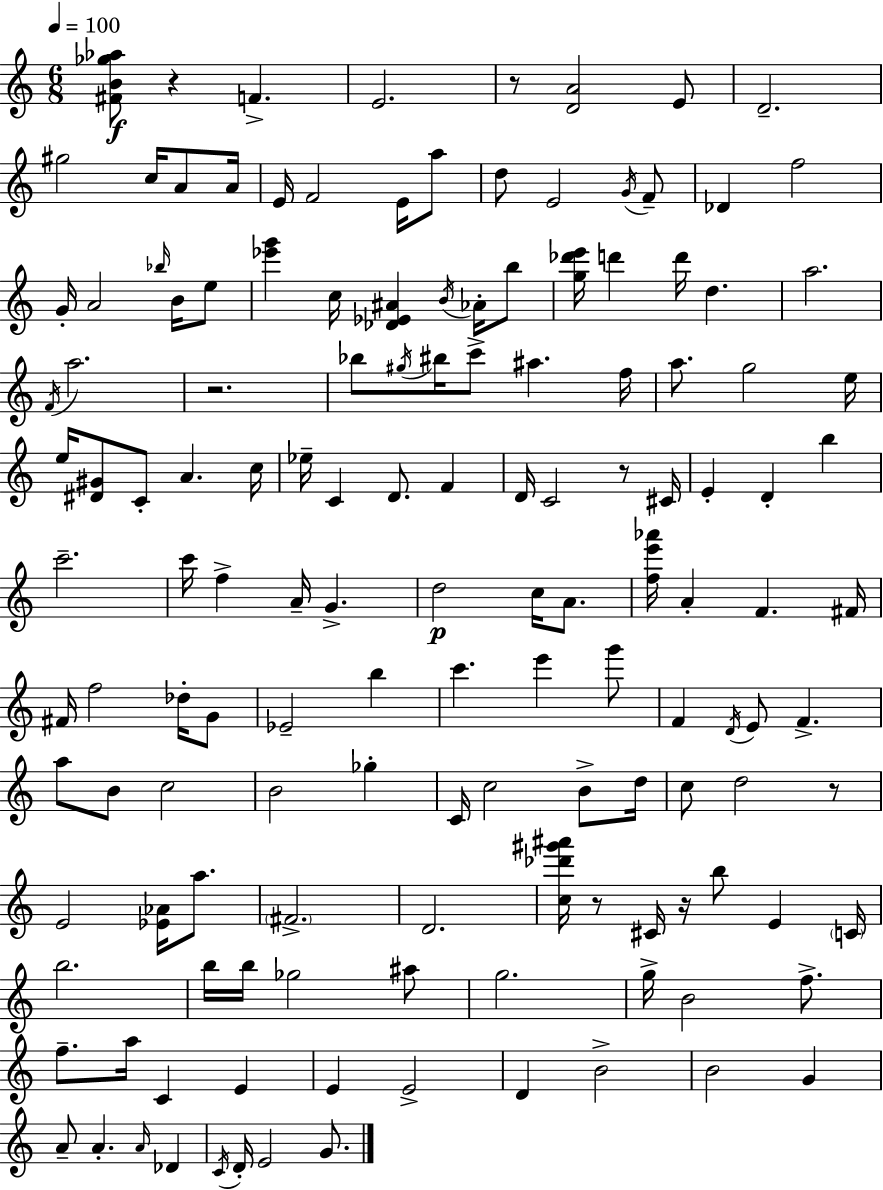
{
  \clef treble
  \numericTimeSignature
  \time 6/8
  \key a \minor
  \tempo 4 = 100
  <fis' b' ges'' aes''>8\f r4 f'4.-> | e'2. | r8 <d' a'>2 e'8 | d'2.-- | \break gis''2 c''16 a'8 a'16 | e'16 f'2 e'16 a''8 | d''8 e'2 \acciaccatura { g'16 } f'8-- | des'4 f''2 | \break g'16-. a'2 \grace { bes''16 } b'16 e''8 | <ees''' g'''>4 c''16 <des' ees' ais'>4 \acciaccatura { b'16 } aes'16-. b''8 | <g'' des''' e'''>16 d'''4 d'''16 d''4. | a''2. | \break \acciaccatura { f'16 } a''2. | r2. | bes''8 \acciaccatura { gis''16 } bis''16 c'''8-> ais''4. f''16 | a''8. g''2 e''16 | \break e''16 <dis' gis'>8 c'8-. a'4. c''16 | ees''16-- c'4 d'8. f'4 | d'16 c'2 r8 cis'16 | e'4-. d'4-. b''4 | \break c'''2.-- | c'''16 f''4-> a'16-- g'4.-> | d''2\p c''16 a'8. | <f'' e''' aes'''>16 a'4-. f'4. fis'16 | \break fis'16 f''2 des''16-. g'8 | ees'2-- b''4 | c'''4. e'''4 g'''8 | f'4 \acciaccatura { d'16 } e'8 f'4.-> | \break a''8 b'8 c''2 | b'2 ges''4-. | c'16 c''2 b'8-> d''16 | c''8 d''2 r8 | \break e'2 <ees' aes'>16 a''8. | \parenthesize fis'2.-> | d'2. | <c'' des''' gis''' ais'''>16 r8 cis'16 r16 b''8 e'4 \parenthesize c'16 | \break b''2. | b''16 b''16 ges''2 ais''8 | g''2. | g''16-> b'2 f''8.-> | \break f''8.-- a''16 c'4 e'4 | e'4 e'2-> | d'4 b'2-> | b'2 g'4 | \break a'8-- a'4.-. \grace { a'16 } des'4 | \acciaccatura { c'16 } d'16-. e'2 g'8. | \bar "|."
}